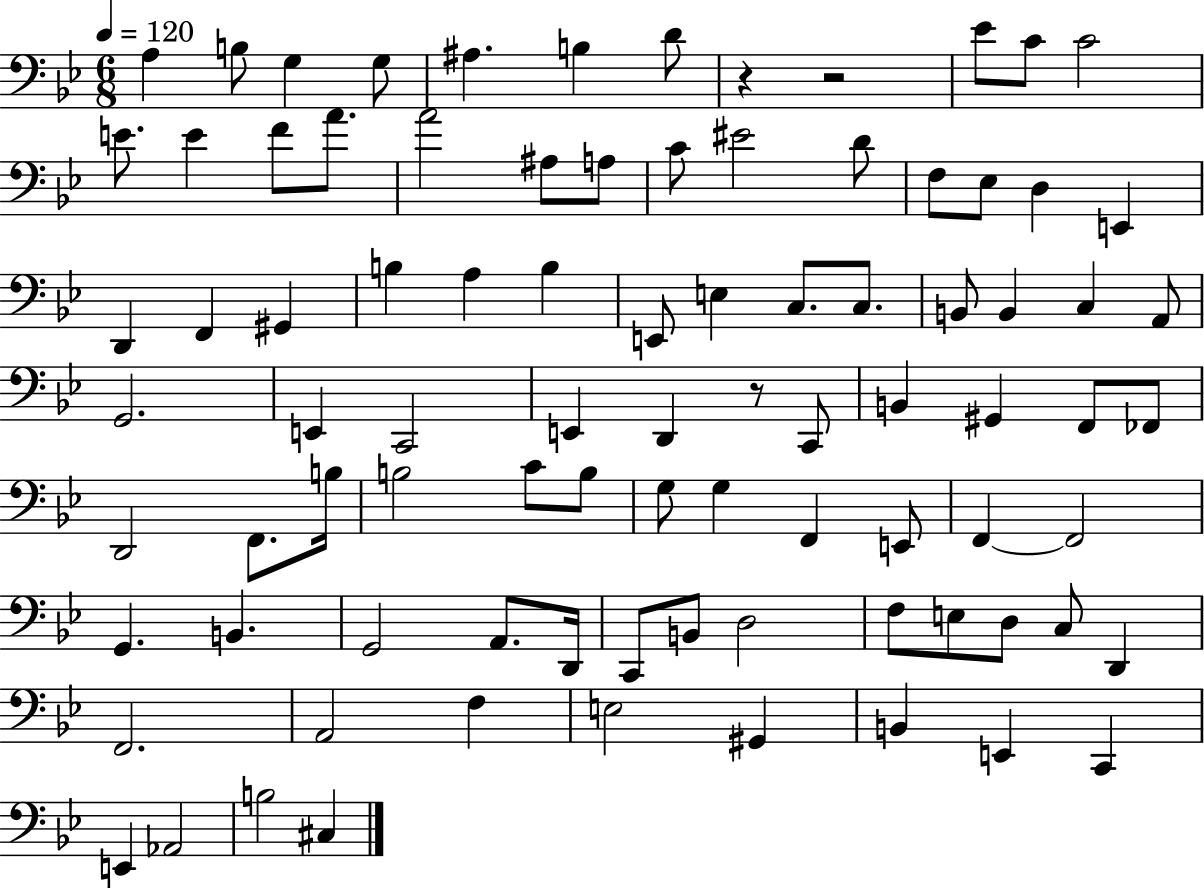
X:1
T:
M:6/8
L:1/8
Q:1/4=120
K:Bb clef=bass
A,2 =B, G,2 G, | ^A,3 =B,2 D | z2 z4 | E C C4 |
=E3/2 =E2 F A3/2 | A4 ^A, =A, | C ^E4 D | F, E, D,2 =E,,2 |
D,,2 F,,2 ^G,,2 | =B,2 A,2 =B,2 | =E,, =E,2 C,3/2 C,3/2 | =B,, =B,,2 C,2 A,, |
G,,6 | =E,,2 C,,4 | =E,,2 D,,2 z C,, | =B,,2 ^G,,2 F,, _F,, |
D,,4 F,,3/2 =B,/2 | =B,4 C =B, | G, G,2 F,,2 =E,, | F,,2- F,,4 |
G,,3 =B,,3 | G,,4 A,,3/2 D,,/2 | C,, =B,, D,4 | F, =E, D, C, D,,2 |
F,,6 | A,,4 F,2 | =E,4 ^G,,2 | =B,,2 =E,,2 C,,2 |
=E,,2 _A,,4 | =B,4 ^C,2 |]